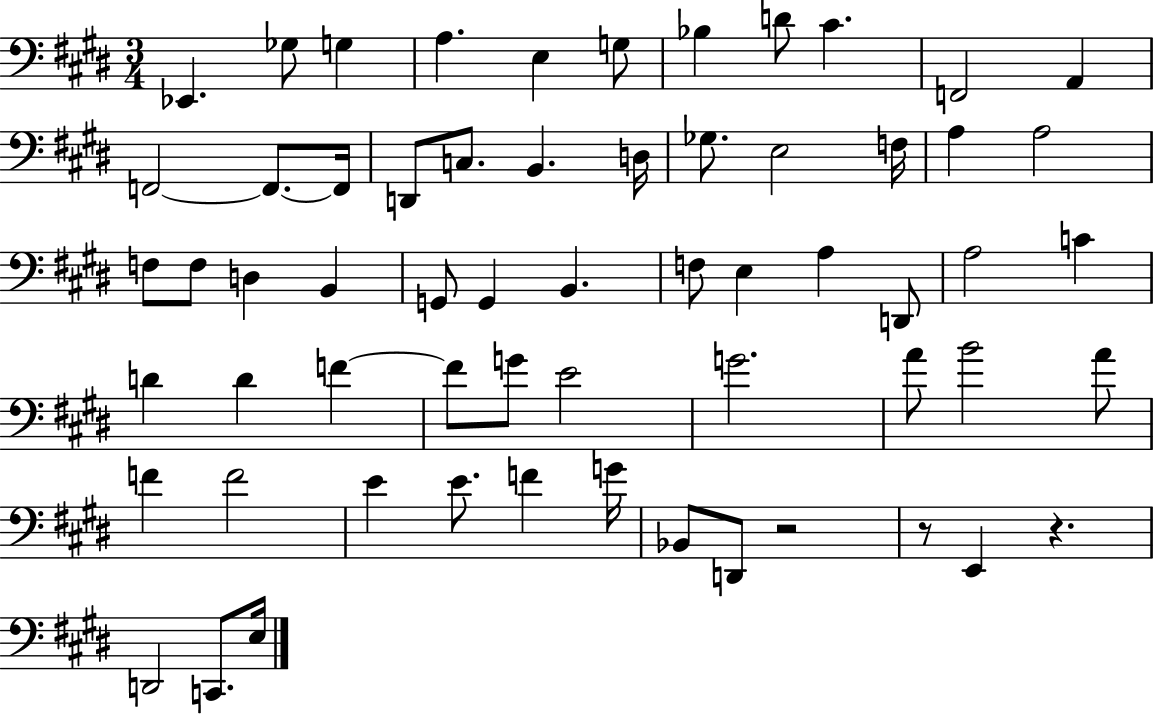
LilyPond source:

{
  \clef bass
  \numericTimeSignature
  \time 3/4
  \key e \major
  ees,4. ges8 g4 | a4. e4 g8 | bes4 d'8 cis'4. | f,2 a,4 | \break f,2~ f,8.~ f,16 | d,8 c8. b,4. d16 | ges8. e2 f16 | a4 a2 | \break f8 f8 d4 b,4 | g,8 g,4 b,4. | f8 e4 a4 d,8 | a2 c'4 | \break d'4 d'4 f'4~ | f'8 g'8 e'2 | g'2. | a'8 b'2 a'8 | \break f'4 f'2 | e'4 e'8. f'4 g'16 | bes,8 d,8 r2 | r8 e,4 r4. | \break d,2 c,8. e16 | \bar "|."
}